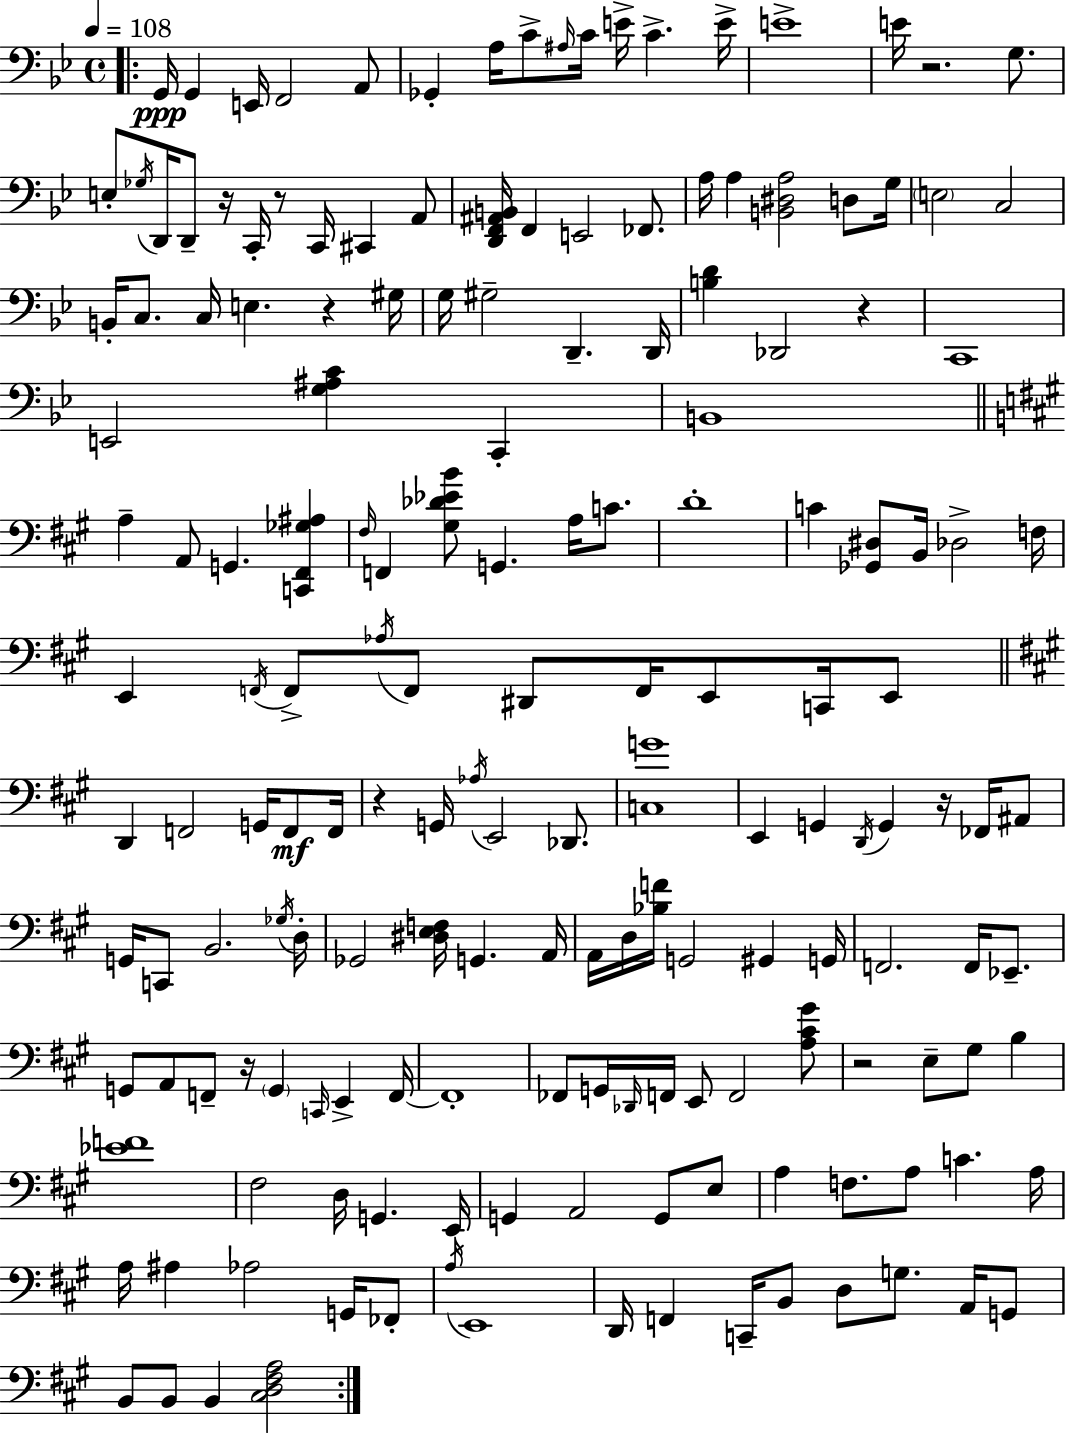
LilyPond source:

{
  \clef bass
  \time 4/4
  \defaultTimeSignature
  \key bes \major
  \tempo 4 = 108
  \repeat volta 2 { \bar ".|:" g,16\ppp g,4 e,16 f,2 a,8 | ges,4-. a16 c'8-> \grace { ais16 } c'16 e'16-> c'4.-> e'16-> | e'1-> | e'16 r2. g8. | \break e8-. \acciaccatura { ges16 } d,16 d,8-- r16 c,16-. r8 c,16 cis,4 a,8 | <d, f, ais, b,>16 f,4 e,2 fes,8. | a16 a4 <b, dis a>2 d8 g16 | \parenthesize e2 c2 | \break b,16-. c8. c16 e4. r4 gis16 | g16 gis2-- d,4.-- d,16 | <b d'>4 des,2 r4 | c,1 | \break e,2 <g ais c'>4 c,4-. | b,1 | \bar "||" \break \key a \major a4-- a,8 g,4. <c, fis, ges ais>4 | \grace { fis16 } f,4 <gis des' ees' b'>8 g,4. a16 c'8. | d'1-. | c'4 <ges, dis>8 b,16 des2-> f16 | \break e,4 \acciaccatura { f,16 } f,8-> \acciaccatura { aes16 } f,8 dis,8 f,16 e,8 c,16 e,8 | \bar "||" \break \key a \major d,4 f,2 g,16 f,8\mf f,16 | r4 g,16 \acciaccatura { aes16 } e,2 des,8. | <c g'>1 | e,4 g,4 \acciaccatura { d,16 } g,4 r16 fes,16 ais,8 | \break g,16 c,8 b,2. \acciaccatura { ges16 } d16-. | ges,2 <dis e f>16 g,4. a,16 | a,16 d16 <bes f'>16 g,2 gis,4 g,16 | f,2. f,16 ees,8.-- | \break g,8 a,8 f,8-- r16 \parenthesize g,4 \grace { c,16 } e,4-> f,16~ | f,1-. | fes,8 g,16 \grace { des,16 } f,16 e,8 f,2 <a cis' gis'>8 | r2 e8-- gis8 b4 | \break <ees' f'>1 | fis2 d16 g,4. e,16 | g,4 a,2 g,8 e8 | a4 f8. a8 c'4. a16 | \break a16 ais4 aes2 g,16 fes,8-. | \acciaccatura { a16 } e,1 | d,16 f,4 c,16-- b,8 d8 g8. a,16 g,8 | b,8 b,8 b,4 <cis d fis a>2 | \break }
}